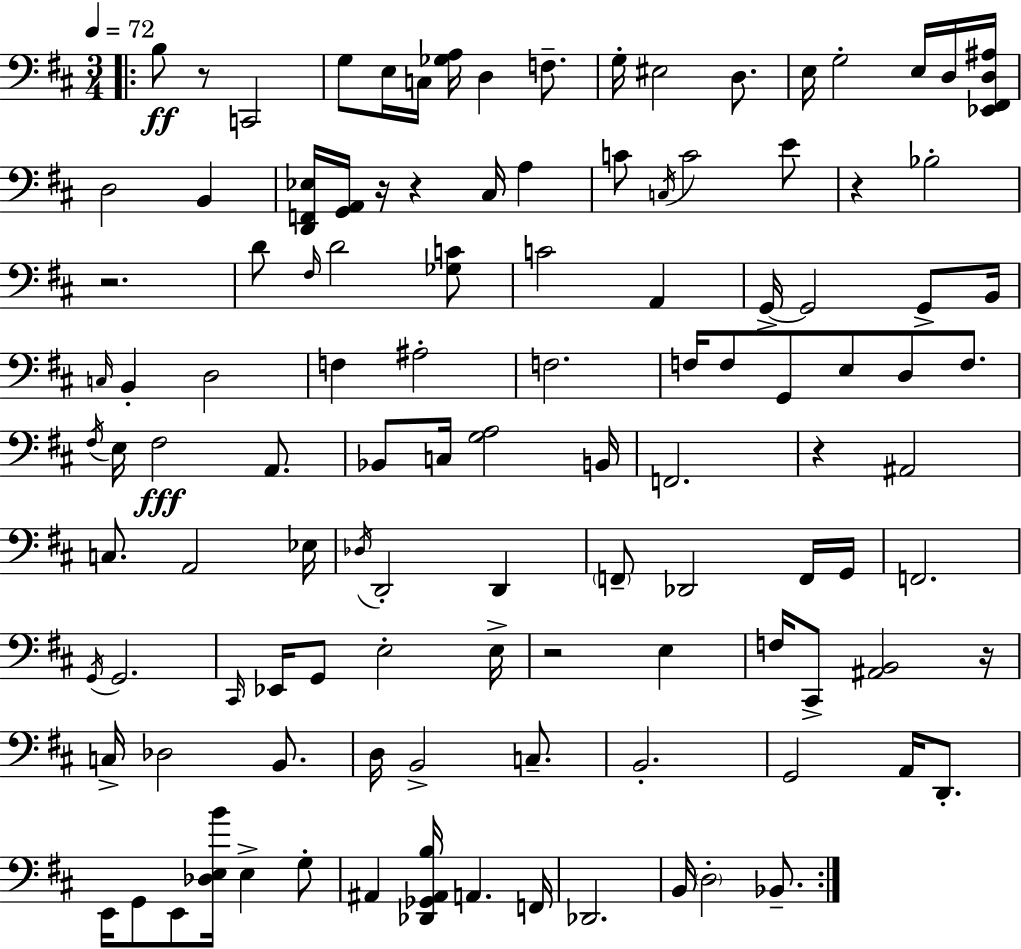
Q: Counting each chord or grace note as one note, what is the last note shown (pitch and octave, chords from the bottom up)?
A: Bb2